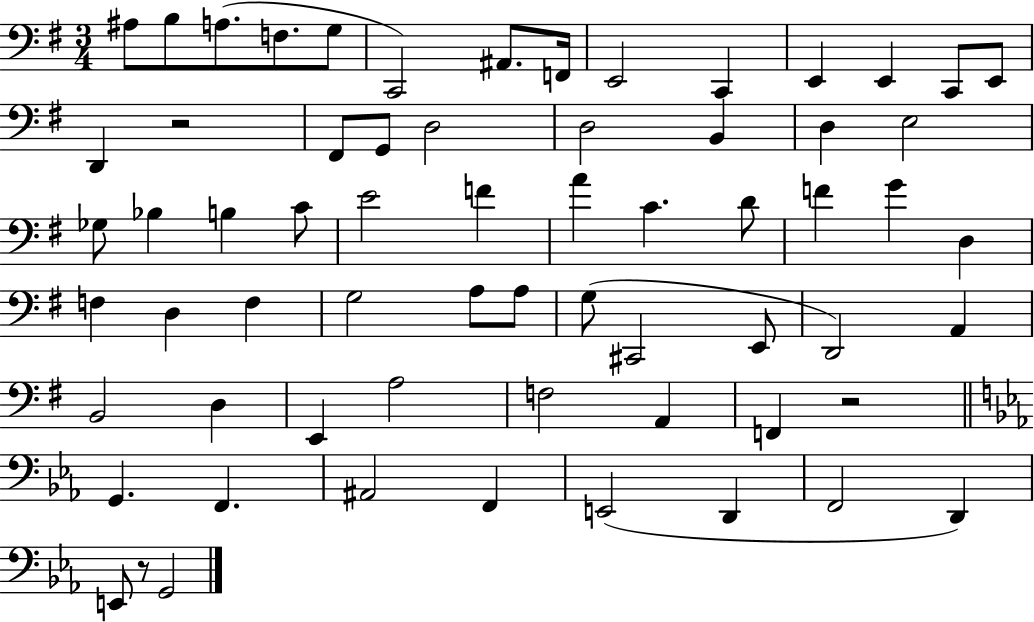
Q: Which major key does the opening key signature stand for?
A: G major